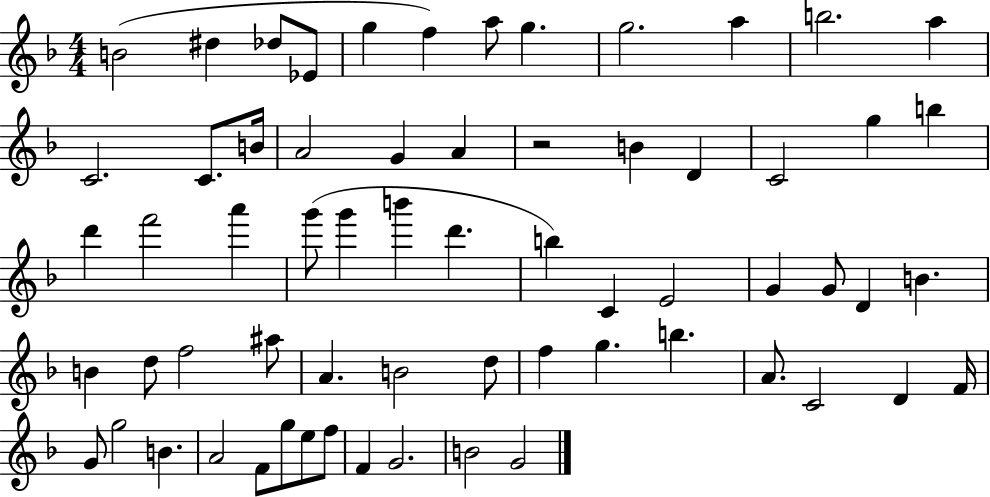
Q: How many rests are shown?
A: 1